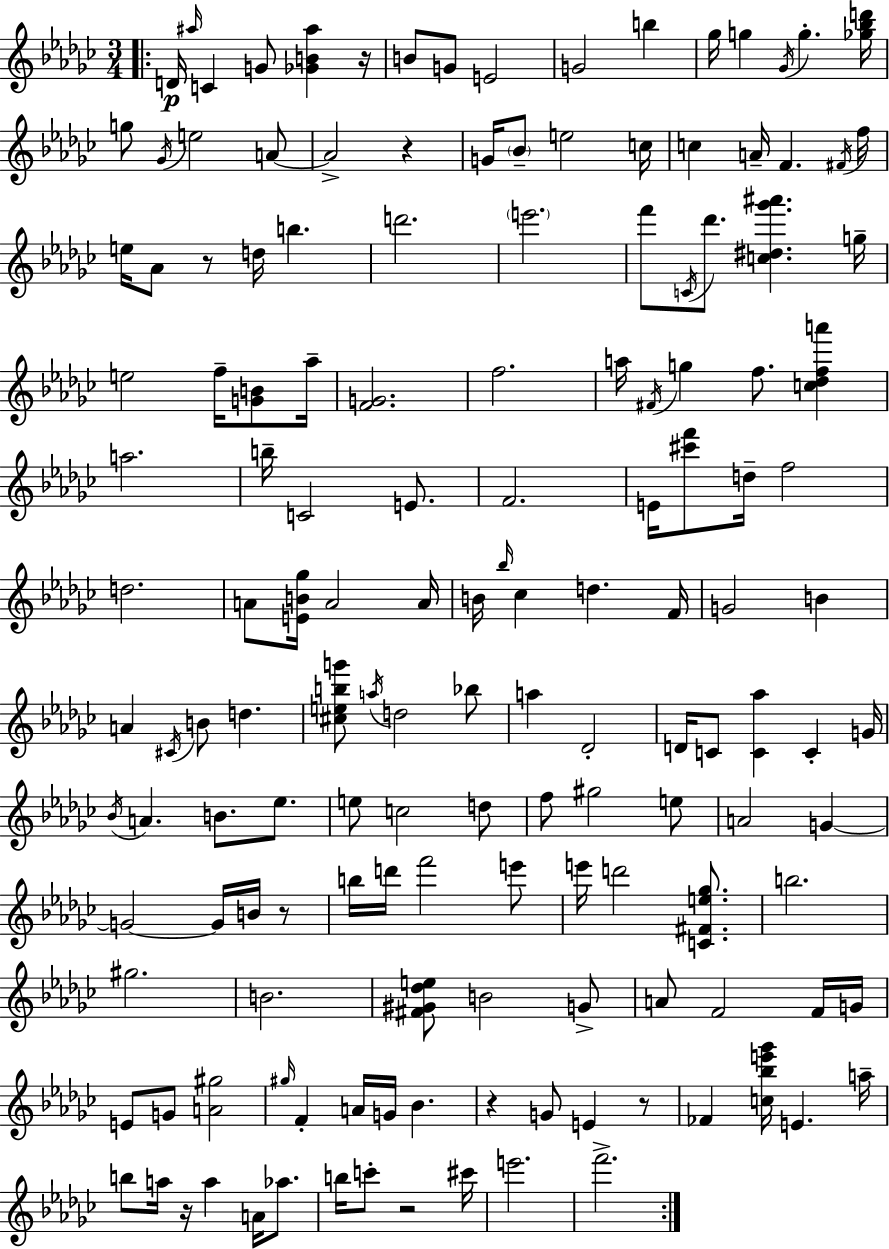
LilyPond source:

{
  \clef treble
  \numericTimeSignature
  \time 3/4
  \key ees \minor
  \repeat volta 2 { \bar ".|:" d'16\p \grace { ais''16 } c'4 g'8 <ges' b' ais''>4 r16 | b'8 g'8 e'2 | g'2 b''4 | ges''16 g''4 \acciaccatura { ges'16 } g''4.-. <ges'' bes'' d'''>16 | \break g''8 \acciaccatura { ges'16 } e''2 a'8~ | a'2-> r4 | g'16 \parenthesize bes'8-- e''2 c''16 | c''4 a'16-- f'4. \acciaccatura { fis'16 } f''16 | \break e''16 aes'8 r8 d''16 b''4. | d'''2. | \parenthesize e'''2. | f'''8 \acciaccatura { c'16 } des'''8. <c'' dis'' ges''' ais'''>4. g''16-- | \break e''2 f''16-- <g' b'>8 aes''16-- | <f' g'>2. | f''2. | a''16 \acciaccatura { fis'16 } g''4 f''8. <c'' des'' f'' a'''>4 | \break a''2. | b''16-- c'2 e'8. | f'2. | e'16 <cis''' f'''>8 d''16-- f''2 | \break d''2. | a'8 <e' b' ges''>16 a'2 a'16 | b'16 \grace { bes''16 } ces''4 d''4. f'16 | g'2 b'4 | \break a'4 \acciaccatura { cis'16 } b'8 d''4. | <cis'' e'' b'' g'''>8 \acciaccatura { a''16 } d''2 bes''8 | a''4 des'2-. | d'16 c'8 <c' aes''>4 c'4-. g'16 | \break \acciaccatura { bes'16 } a'4. b'8. ees''8. | e''8 c''2 d''8 | f''8 gis''2 e''8 | a'2 g'4~ | \break g'2~ g'16 b'16 r8 | b''16 d'''16 f'''2 e'''8 | e'''16 d'''2 <c' fis' e'' ges''>8. | b''2. | \break gis''2. | b'2. | <fis' gis' des'' e''>8 b'2 g'8-> | a'8 f'2 f'16 g'16 | \break e'8 g'8 <a' gis''>2 | \grace { gis''16 } f'4-. a'16 g'16 bes'4. | r4 g'8 e'4 r8 | fes'4 <c'' bes'' e''' ges'''>16 e'4. a''16-- | \break b''8 a''16 r16 a''4 a'16 aes''8. | b''16 c'''8-. r2 cis'''16 | e'''2. | f'''2.-> | \break }
}